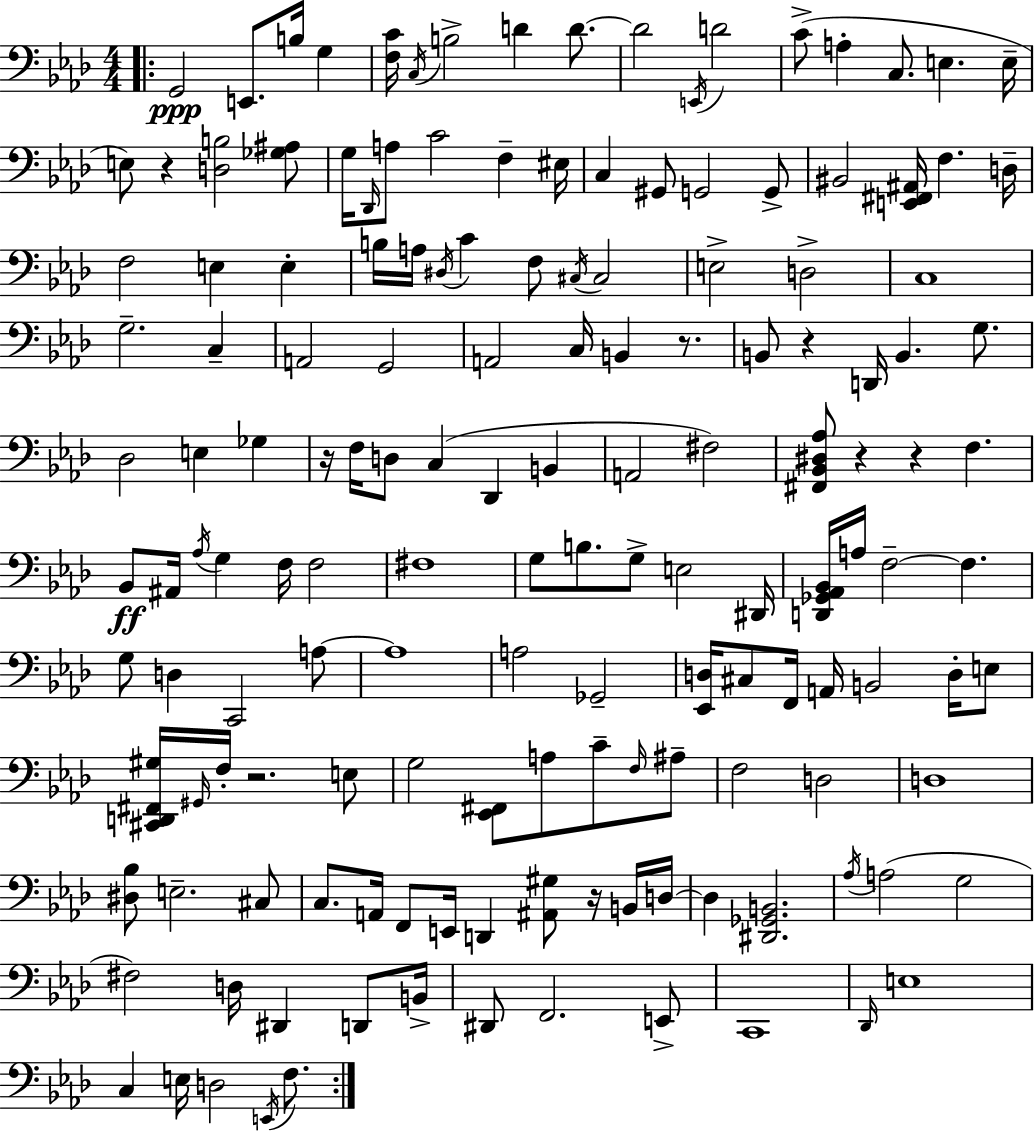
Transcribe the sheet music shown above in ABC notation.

X:1
T:
M:4/4
L:1/8
K:Ab clef=bass
|: !ppp!G,,4 =E,,3/2 =B,/2 G,2 | [F,C]/2 {/C,/2} !accent!=B,4 =D2 =D3/2- | =D4 {/=E,,/2} =D4 | (!accent!C .=A,2 C,3/2 =E,3 !tenuto!=E,/2 |
=E,) z2 [=D,=B,]4 [_G,^A,] | G,/2 {D,,/2} =A, C4 !tenuto!F,2 ^E,/2 | C,2 ^G,, =G,,4 !accent!=G,, | ^B,,4 [=E,,^F,,^A,,]/2 =F,3 !tenuto!=D,/2 |
F,4 =E,2 .=E,2 | =B,/2 =A,/2 {/^D,/2} C2 F, {/^C,/2} ^C,4 | !accent!=E,4 !accent!=D,4 | C,8 |
!tenuto!G,6 !tenuto!C,2 | =A,,4 G,,4 | =A,,4 C,/2 =B,,2 z3/2 | =B,, z2 =D,,/2 =B,,3 G,3/2 |
D,4 =E,2 _G,2 | z/2 F,/2 =D, (C,2 _D,,2 =B,,2 | =A,,4 ^F,4) | [^F,,B,,^D,A,] z2 z2 =F,3 |
!ff!B,, ^A,,/2 {/_A,/2} G,2 F,/2 F,4 | ^F,8 | G, =B,3/2 !accent!G, =E,4 ^D,,/2 | [=D,,_G,,A,,B,,]/2 =A,/2 !tenuto!F,4- F,3 |
G, =D,2 C,,4 =A,- | =A,8 | =A,4 !tenuto!_G,,4 | [E,,=D,]/2 ^C, F,,/2 =A,,/2 =B,,4 .=D,/2 =E, |
[^C,,=D,,^F,,^G,]/2 {^G,,/2} .=F,/2 z6 =E, | G,4 [E,,^F,,] =A, !tenuto!C {=F,/2} !tenuto!^A, | F,4 =D,4 | =D,8 |
[^D,B,] !tenuto!=E,6 ^C, | C,3/2 =A,,/2 F,, =E,,/2 =D,,2 [^A,,^G,] z/2 =B,,/2 =D,/2- | =D,2 [^D,,_G,,=B,,]6 | {/A,/2} (=A,4 G,4 |
^F,4) =D,/2 ^D,,2 =D,, !accent!=B,,/2 | ^D,, F,,6 !accent!=E,, | C,,8 | {D,,/2} =E,8 |
C,2 =E,/2 =D,4 {/=E,,/2} F,3/2 :|